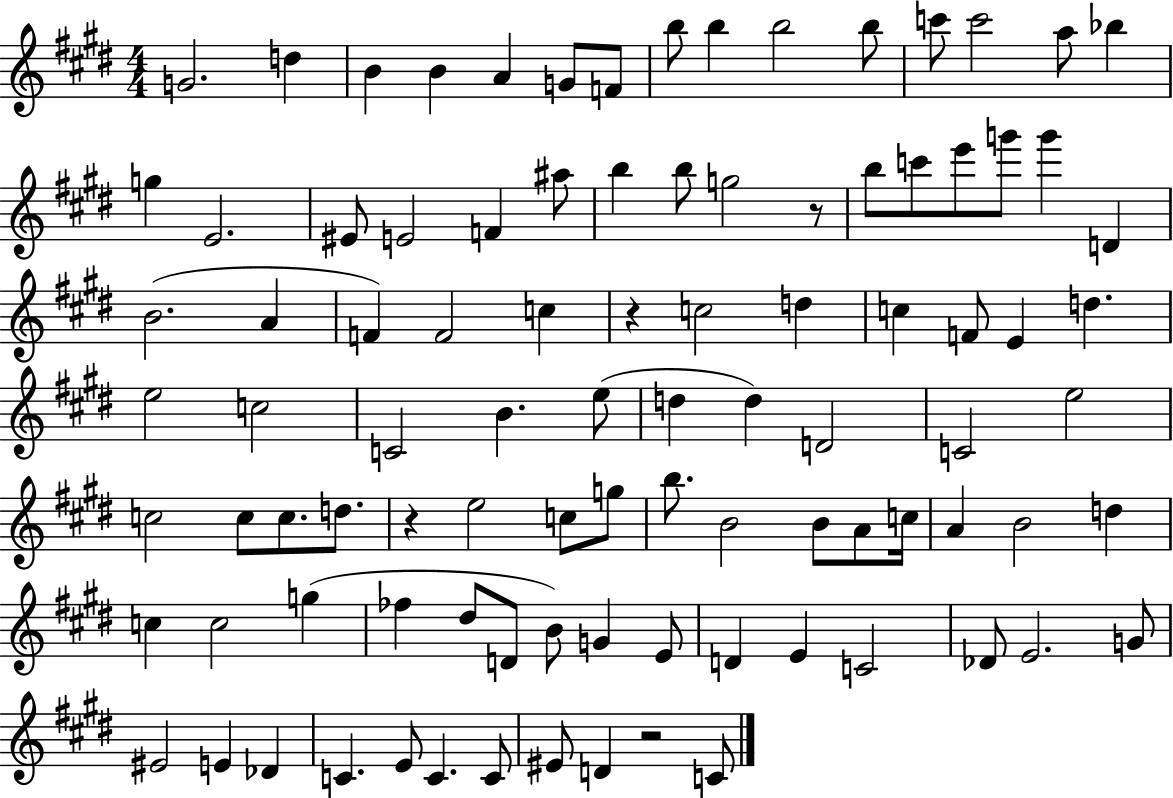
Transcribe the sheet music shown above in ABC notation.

X:1
T:
M:4/4
L:1/8
K:E
=G6 =d2 | B2 B2 A2 =G =F | b b2 b4 b | =c' =c'4 a _b2 |
=g2 E6 | ^E =E4 =F2 ^a | b2 b =g4 z | b =c' e' =g' =g'2 =D2 |
(B6 A2 | =F2) =F4 =c2 | z2 =c4 =d2 | =c2 =F E2 =d3 |
e4 =c4 | =C4 B3 (e | =d2 =d2) =D4 | =C4 e4 |
=c4 =c =c3/2 =d3/2 | z2 e4 =c =g | b3/2 B4 B A =c/2 | A2 B4 =d2 |
=c2 =c4 (=g2 | _f2 d =D B) =G2 E | =D2 E2 =C4 | _D E6 =G |
^E4 =E2 _D2 | =C3 E =C3 =C | ^E =D2 z4 =C |]